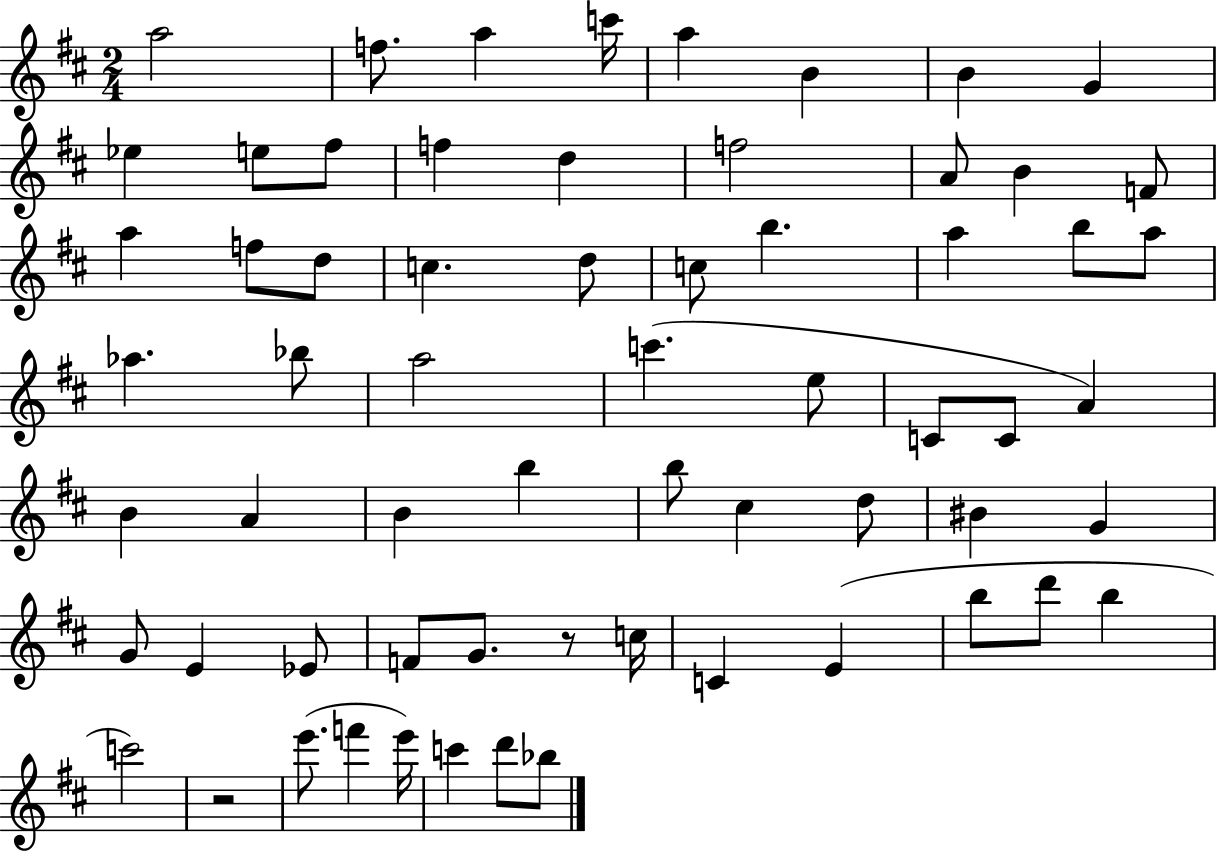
{
  \clef treble
  \numericTimeSignature
  \time 2/4
  \key d \major
  a''2 | f''8. a''4 c'''16 | a''4 b'4 | b'4 g'4 | \break ees''4 e''8 fis''8 | f''4 d''4 | f''2 | a'8 b'4 f'8 | \break a''4 f''8 d''8 | c''4. d''8 | c''8 b''4. | a''4 b''8 a''8 | \break aes''4. bes''8 | a''2 | c'''4.( e''8 | c'8 c'8 a'4) | \break b'4 a'4 | b'4 b''4 | b''8 cis''4 d''8 | bis'4 g'4 | \break g'8 e'4 ees'8 | f'8 g'8. r8 c''16 | c'4 e'4( | b''8 d'''8 b''4 | \break c'''2) | r2 | e'''8.( f'''4 e'''16) | c'''4 d'''8 bes''8 | \break \bar "|."
}